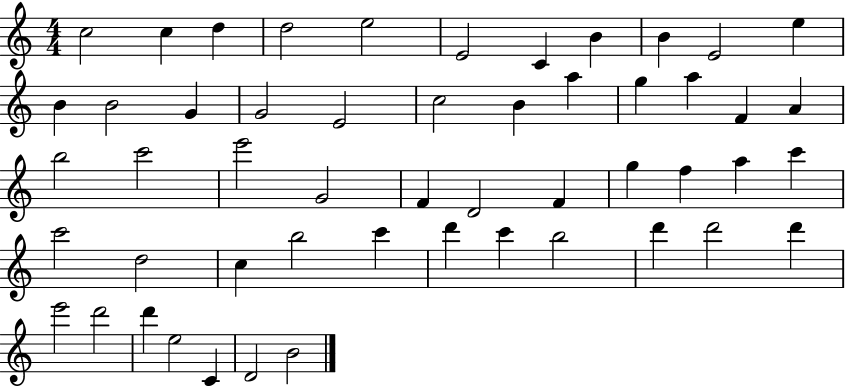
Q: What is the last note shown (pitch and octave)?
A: B4